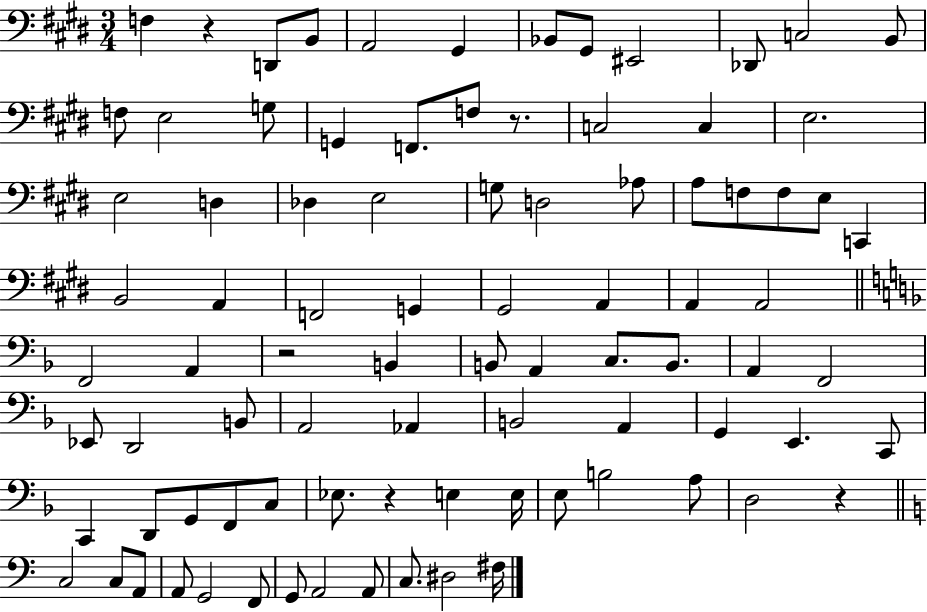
X:1
T:
M:3/4
L:1/8
K:E clef=bass
=F,2 z2 =D,, B,, | A,,4 G,,2 | _B,, G,, ^E,,4 | _D,, =C,4 B,, |
=F, E,4 =G, | =G,,2 =F,,3/2 =F, z3/2 | =C,4 =C,2 | E,6 |
E,4 =D,2 | _D,2 E,4 | =G, =D,4 _A, | A, =F, =F, E, =C,,2 |
B,,4 A,,2 | =F,,4 =G,,2 | G,,4 A,,2 | A,,2 A,,4 ||
K:F clef=bass
F,,4 A,,2 | z4 =B,,2 | =B,, A,,2 C,3/2 =B,,3/2 | A,,2 F,,4 |
_E,, D,,4 =B,, | A,,4 _A,,2 | =B,,4 A,,2 | G,,2 E,,3 C,, |
C,,2 D,, G,, F,, C, | _E,3/2 z2 =E,2 =E,/2 | E, =B,4 A, | D,4 z2 ||
K:Am clef=bass
C,4 C, A,, | A,, G,,4 F,, | G,, A,,4 A,, | C,3/2 ^D,4 ^F,/2 |]